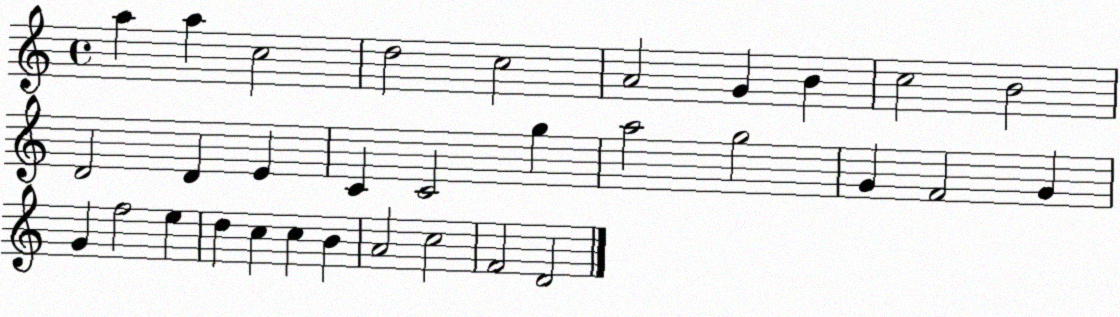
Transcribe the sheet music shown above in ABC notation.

X:1
T:
M:C
L:1/8
K:C
a2 a2 c4 | d4 c4 | A4 G2 B2 | c4 B4 |
D4 D2 E2 | C2 C4 g2 | a4 g4 | G2 F4 G2 |
G2 f4 e2 | d2 c2 c2 B2 | A4 c4 | F4 D4 |]